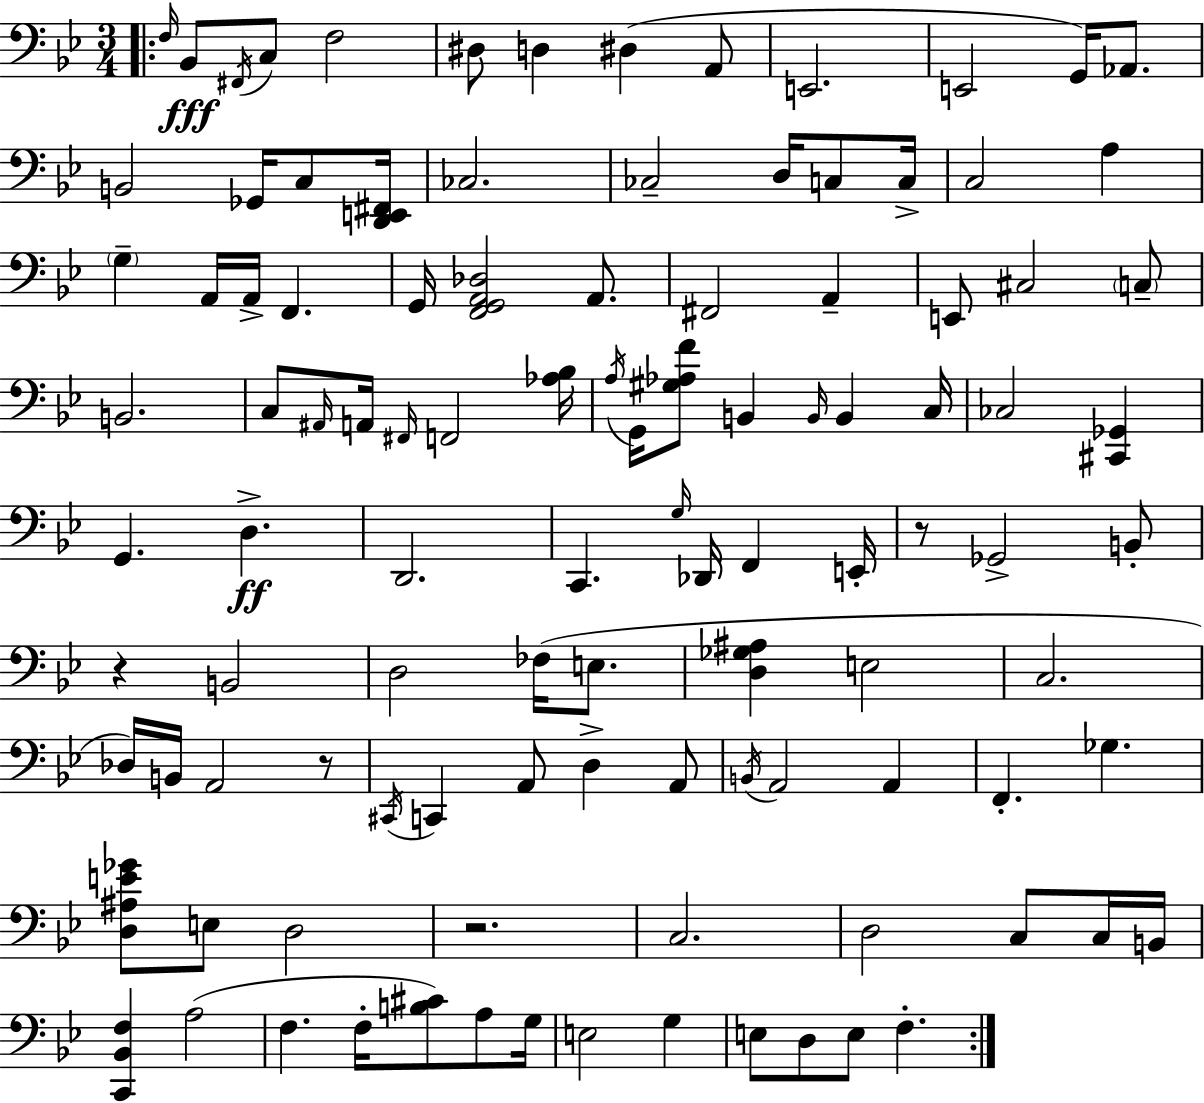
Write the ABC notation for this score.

X:1
T:
M:3/4
L:1/8
K:Gm clef=bass
|: {F,/2} !fff!B,, {/^F,,/2} C, =F,4 | ^D, =D,2 (^D,2 A,, | =E,,6 | =E,,4 G,,/2) _A,,3/2 |
=B,,4 _G,,/2 C, [D,,=E,,^F,,]/2 | _C,6 | !tenuto!_C,4 D,/2 =C, !accent!=C,/2 | C,4 A,2 |
!tenuto!G,2 A,,/2 !accent!A,,/2 F,,3 | G,,/2 [F,,G,,A,,_D,]4 A,,3/2 | ^F,,4 !tenuto!A,,2 | =E,, ^C,4 !tenuto!=C, |
=B,,6 | C, {^A,,/2} =A,,/2 {^F,,/2} =F,,4 [_A,B,]/2 | {/A,/2} G,,/2 [^G,_A,F] =B,,2 {=B,,/2} =B,,2 C,/2 | _C,4 [^C,,_G,,]2 |
G,,3 !ff!!accent!D,3 | D,,6 | C,,3 {G,/2} _D,,/2 F,,2 .=E,,/2 | z !accent!_G,,4 .=B,, |
z2 =B,,4 | D,4 (_F,/2 =E,3/2 | [D,_G,^A,]2 =E,4 | C,6 |
_D,/2) =B,,/2 A,,4 z | {/^C,,/2} =C,,2 A,, !accent!D,2 A,, | {/=B,,/2} A,,4 A,,2 | .F,,3 _G,3 |
[D,^A,=E_G] =E, D,4 | z6 | C,6 | D,4 C, C,/2 =B,,/2 |
[C,,B,,F,]2 (A,4 | F,3 .F,/2 [=B,^C]) A, G,/2 | =E,4 G,2 | =E, D, =E, .F,3 :|